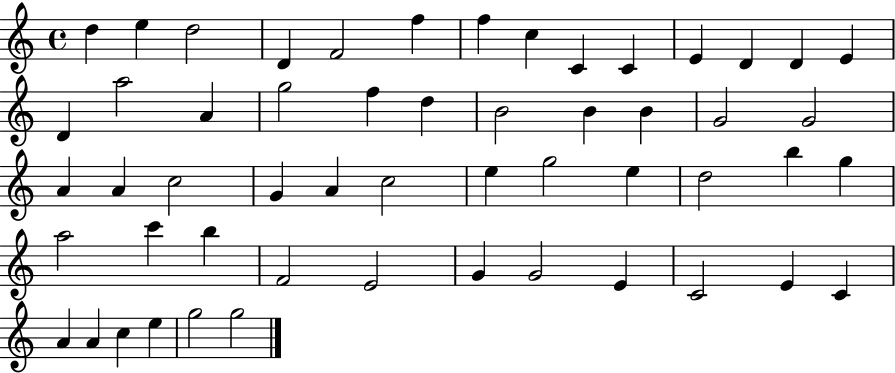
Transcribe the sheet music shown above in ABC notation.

X:1
T:
M:C
L:1/8
K:C
d2 e2 d4 | D2 F4 f2 | f2 c2 C2 C2 | E2 D2 D2 E2 |
D2 a4 A2 | g4 f2 d2 | B4 B2 B2 | G4 G4 |
A2 A2 c4 | G2 A2 c4 | e2 g4 e2 | d4 b2 g2 |
a4 c'2 b2 | F4 E4 | G2 G4 E2 | C4 E2 C2 |
A2 A2 c2 e2 | g4 g4 |]